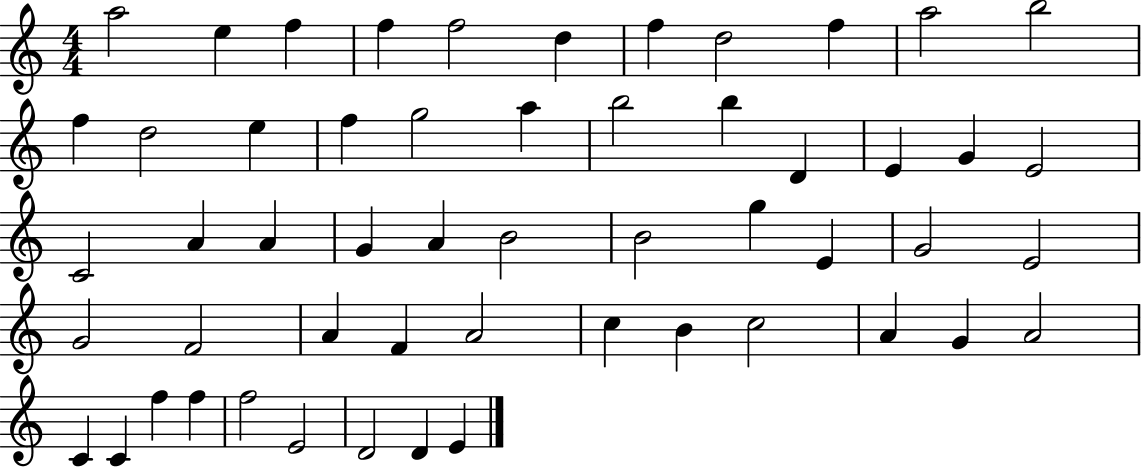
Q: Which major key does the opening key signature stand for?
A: C major